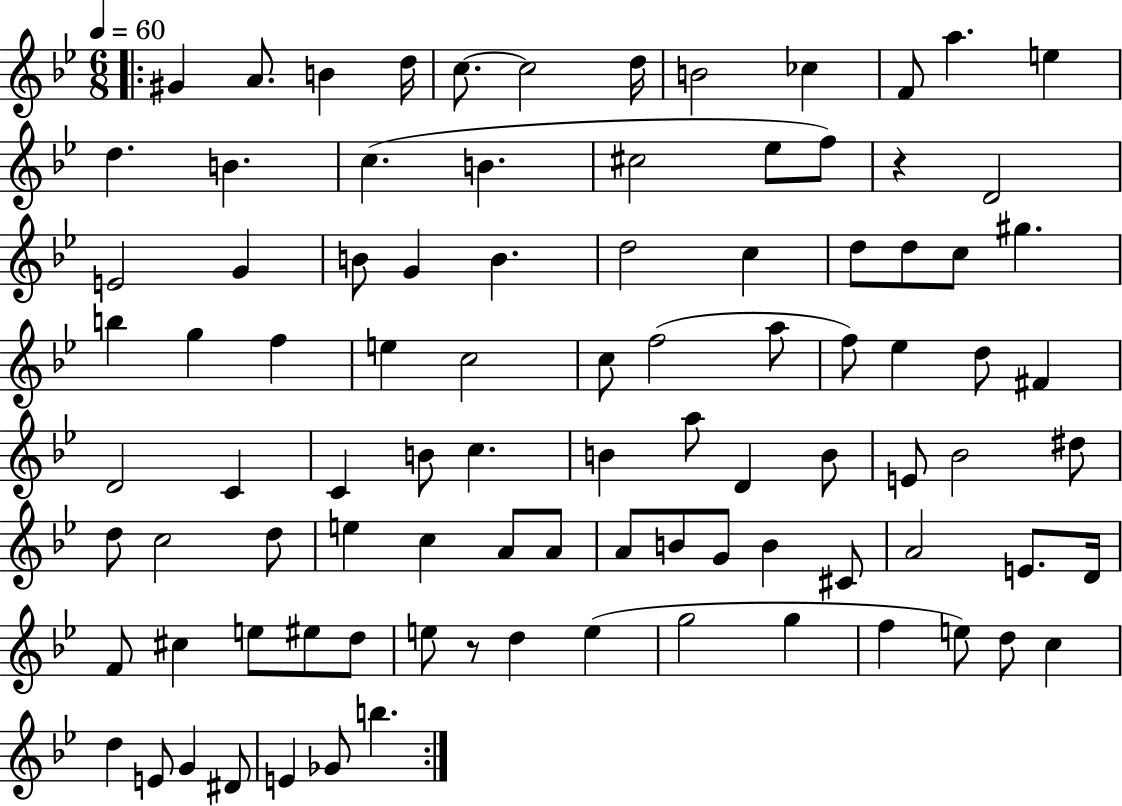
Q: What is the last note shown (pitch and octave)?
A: B5